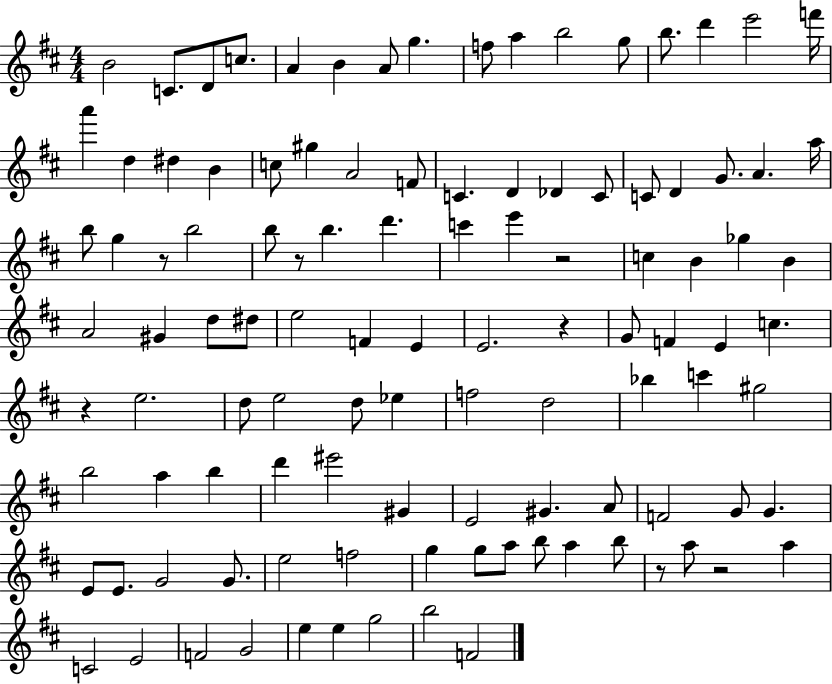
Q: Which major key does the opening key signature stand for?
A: D major